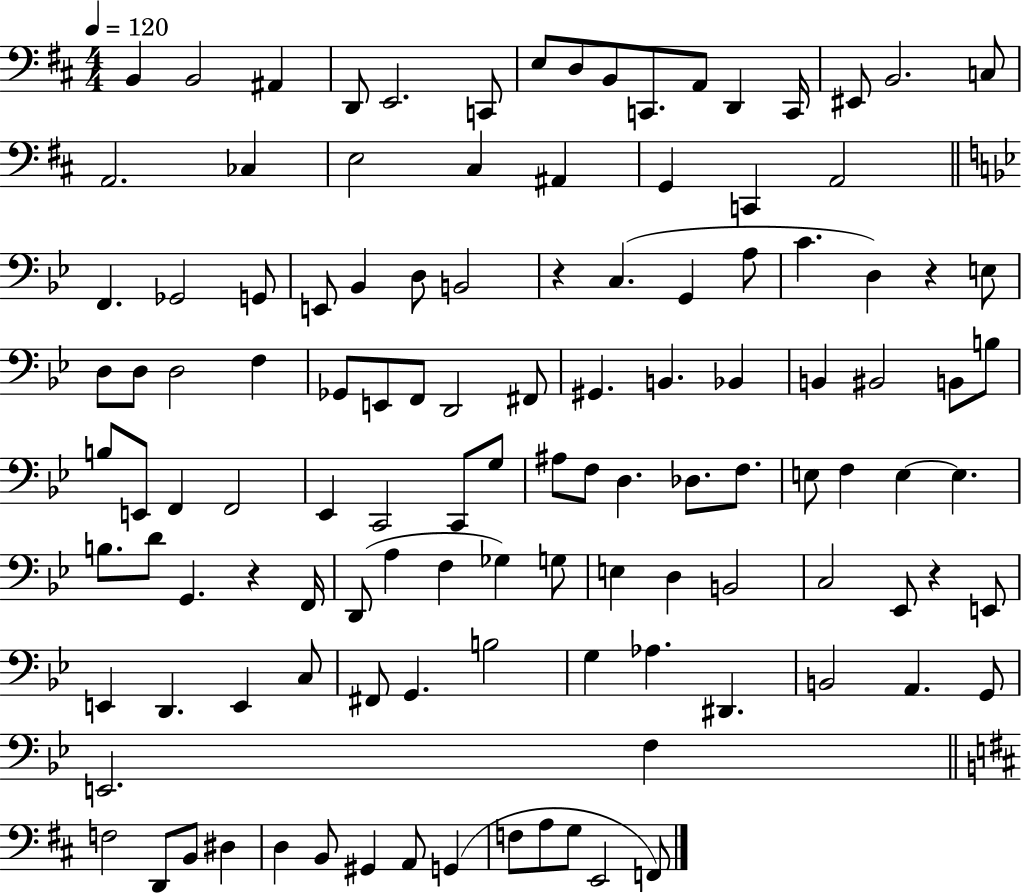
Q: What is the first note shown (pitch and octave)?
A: B2